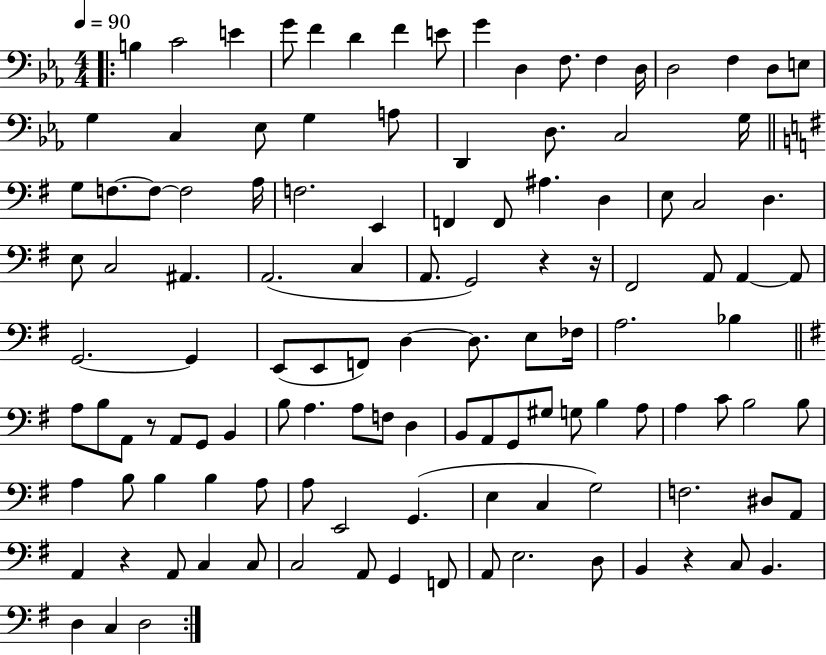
X:1
T:
M:4/4
L:1/8
Q:1/4=90
K:Eb clef=bass
|: =B,2 C4 =E2 | G F2 D2 F2 =E | G2 D,2 F,3/2 F,2 D,/2 | D,4 F,2 D, =E, |
G,2 C,2 E, G,2 =A, | D,,2 D,3/2 C,4 G,/2 ||
K:Em clef=bass
G, =F,3/2- =F,- =F,4 A,/2 | =F,6 E,,2 | =F,,2 =F,, ^A,3 D,2 | E, C,4 D,3 |
E, C,4 ^A,,3 | (A,,6 C,2 | A,,3/2 G,,4) z2 z/2 | F,,4 A,, A,,2- A,, |
G,,6- G,,2 | (E,, E,, =F,,) D,2- D,3/2 E, _F,/2 | A,6 _B,2 ||
K:Em clef=bass
A, B, A,, z A,, G,, B,,2 | B, A,3 A, =F, D,2 | B,, A,, G,, ^G, =G, B,2 A, | A,2 C B,4 B, |
A,2 B, B,2 B,2 A, | A, E,,4 (G,,3 | E,2 C,2 G,4) | =F,6 ^D, A,, |
A,,2 z2 A,, C,2 C, | C,4 A,, G,,2 =F,, | A,, E,6 D, | B,,2 z2 C, B,,3 |
D,2 C,2 D,4 :|